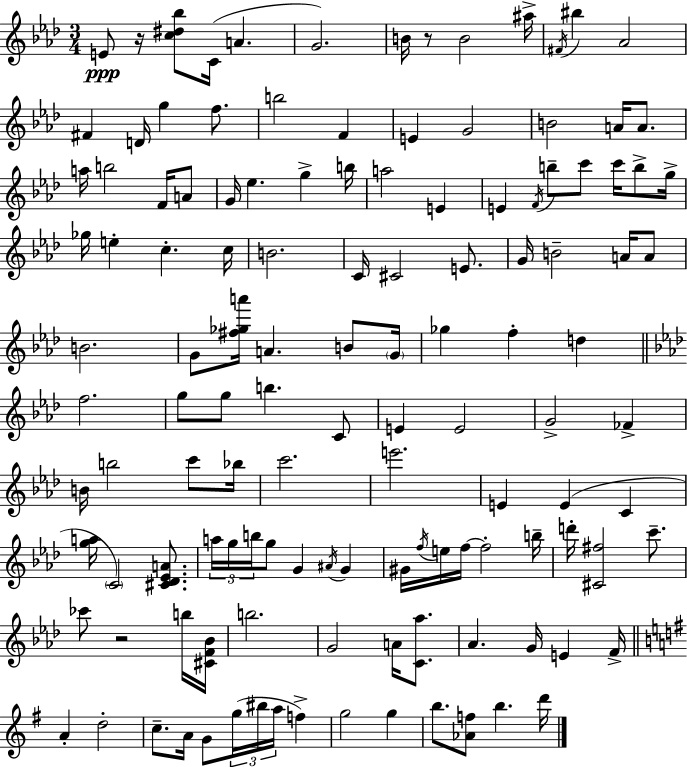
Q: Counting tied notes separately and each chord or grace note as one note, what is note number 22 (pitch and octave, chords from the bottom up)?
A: A4